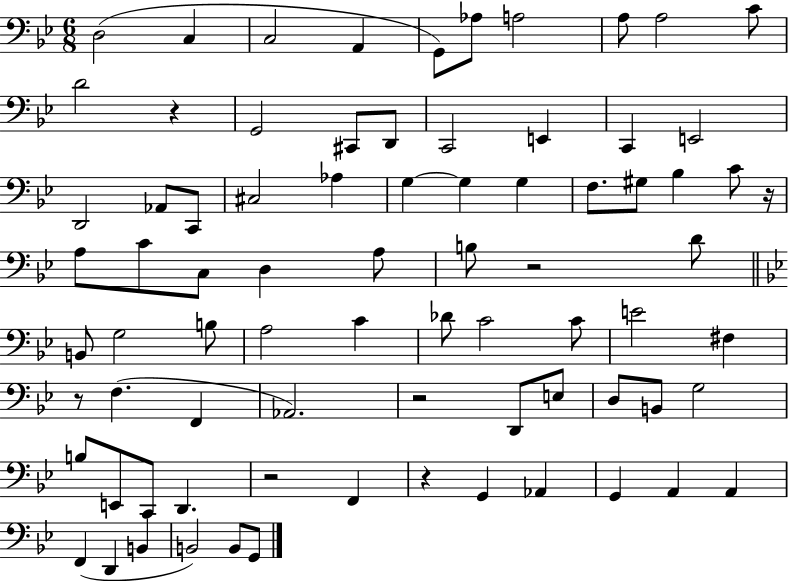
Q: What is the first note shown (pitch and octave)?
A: D3